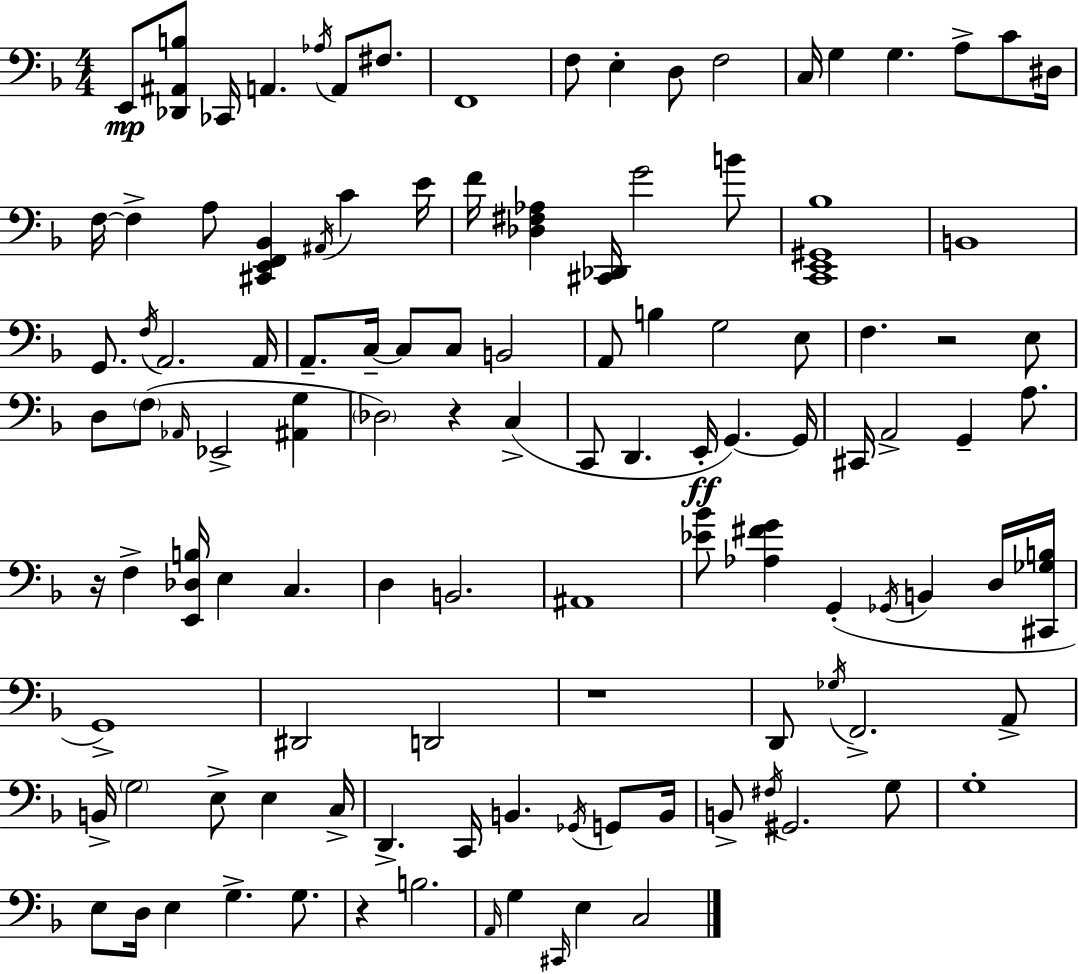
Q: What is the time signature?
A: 4/4